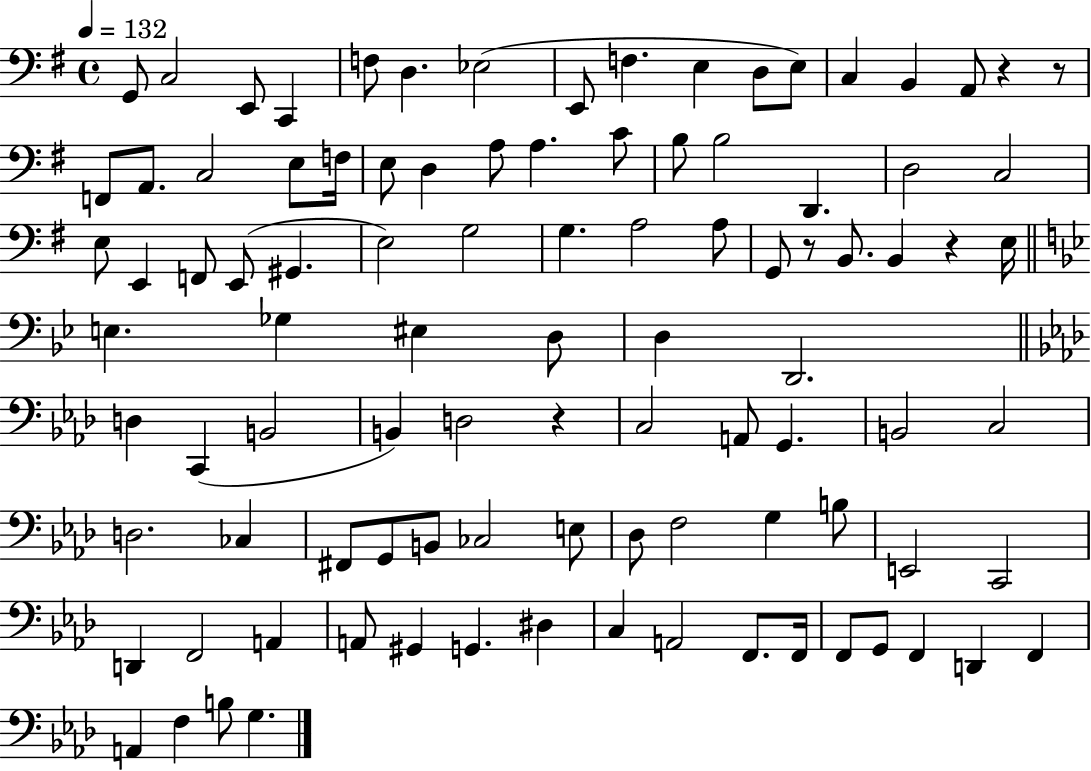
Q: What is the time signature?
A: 4/4